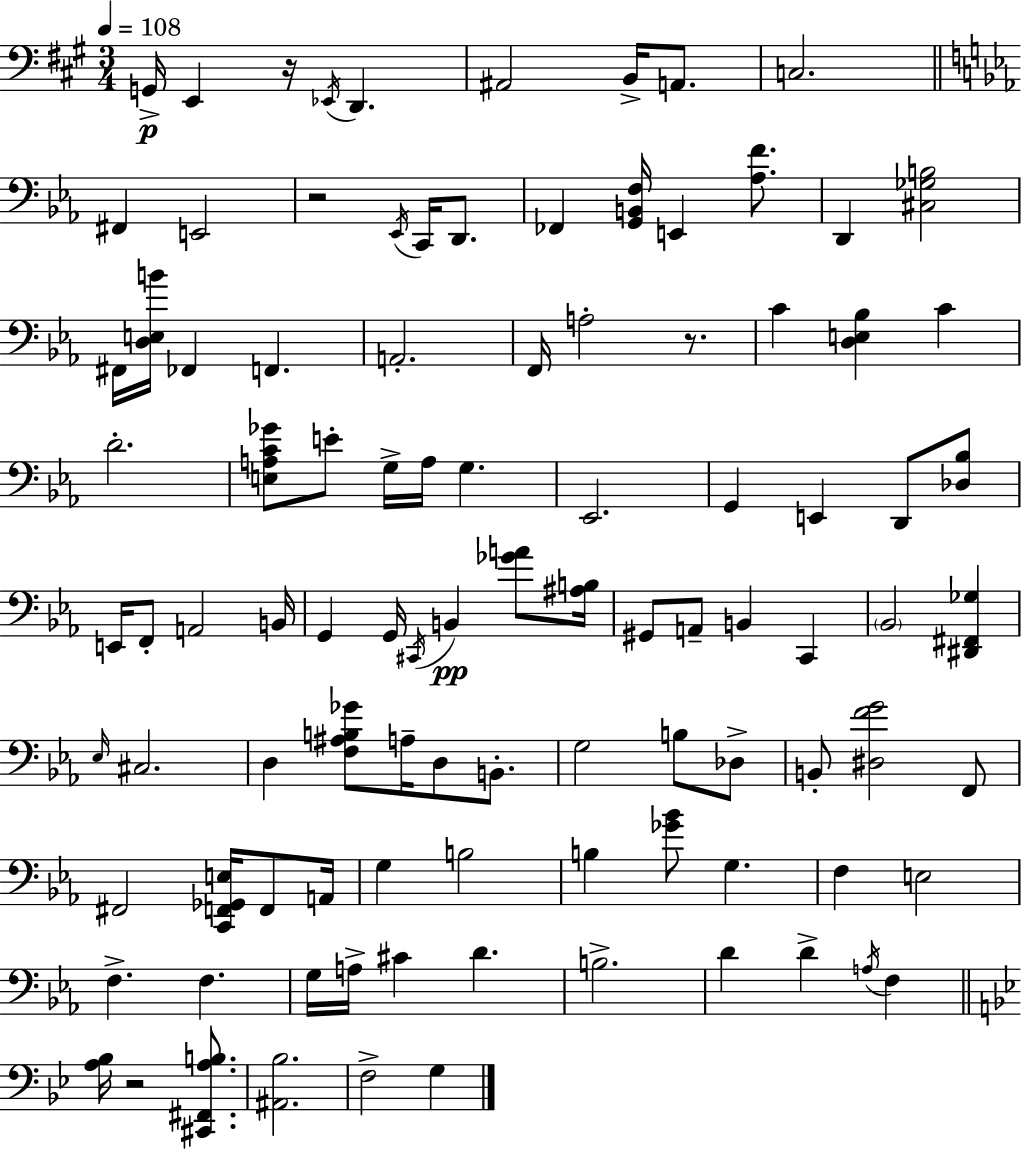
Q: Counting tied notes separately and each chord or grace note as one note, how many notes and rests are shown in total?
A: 100